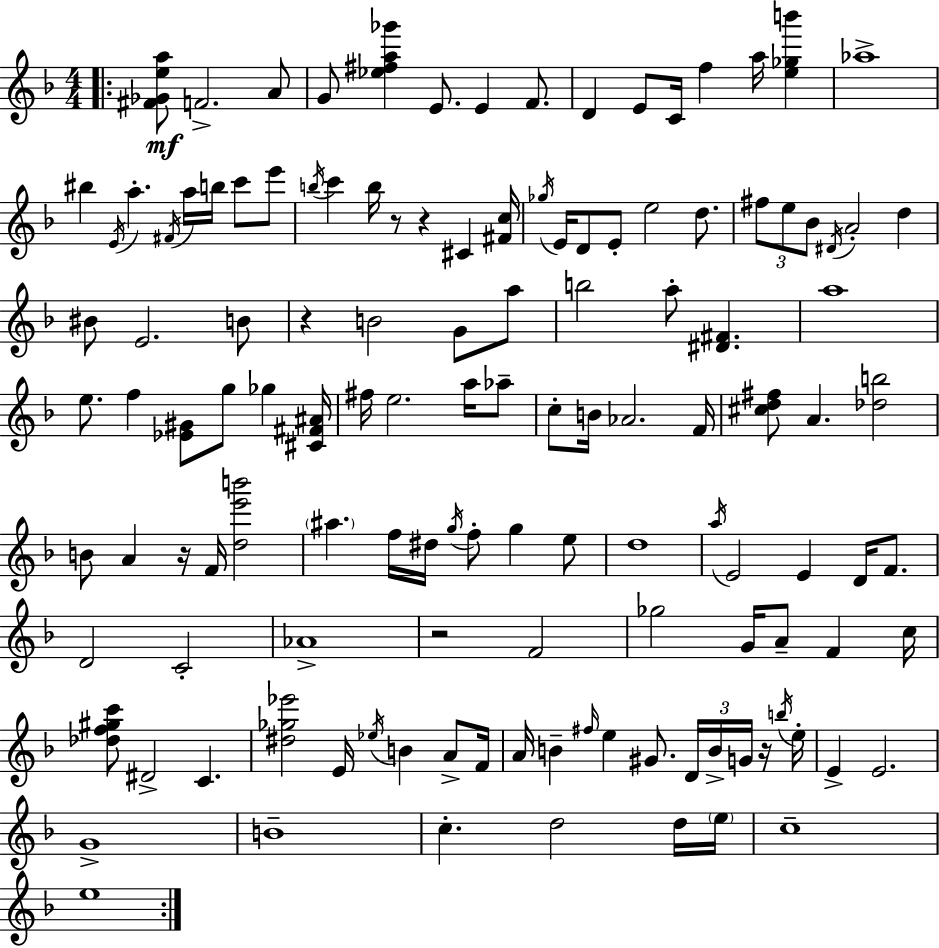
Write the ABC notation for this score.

X:1
T:
M:4/4
L:1/8
K:F
|: !mf![^F_Gea] !accent!=F6 A | G [_e^fa_g']2 =E3/2 =E2 =F3/2 | D2 E C/2 f2 a/2 [e_g=b']2 | !accent!_a8 |
^b2 {/E/2} .a3 {/^F/2} a/2 =b/2 c' e' | {/=b/2} c'2 =b/2 z z2 ^C2 [^F=c]/2 | {/_g/2} E/2 D .E e4 d3/2 | (3^f e B {/^D/2} .A4 =d2 |
^B E6 =B | z2 =B4 G a | =b4 .a [^D^F]3 | a8 |
e3/2 f2 [_E^G] =g _g2 [^C^F^A]/2 | ^f/2 e6 a/2 !tenuto!_a | .c =B/2 _A6 F/2 | [^cd^f] A3 [_d=b]4 |
=B A2 z/2 F/2 [de'=b']4 | ^a3 f/2 ^d/2 {/g/2} .f g2 e | d8 | {/a/2} E4 E2 D/2 F3/2 |
D4 .C4 | !accent!_A8 | z4 F4 | _g4 =G/2 !tenuto!A F2 c/2 |
[_df^gc'] !accent!^D4 C3 | [^d_g_e']4 =E/2 {/_e/2} =B2 !accent!A F/2 | A/2 !tenuto!=B2 {^f/2} e2 ^G3/2 (3D/2 !accent!=B/2 =G/2 z/2 {/=b/2} .e/2 | !accent!E2 E6 |
!accent!G8 | !tenuto!=B8 | .c3 d4 d/2 e/2 | !tenuto!c8 |
e8 :|